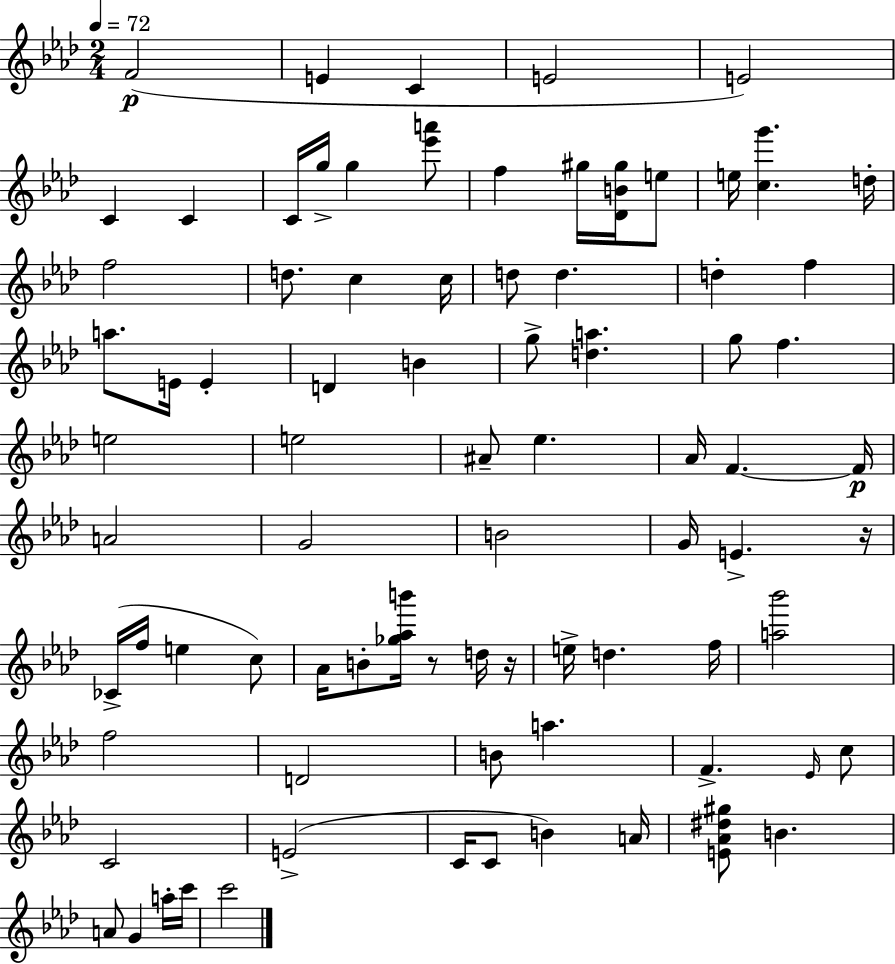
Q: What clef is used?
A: treble